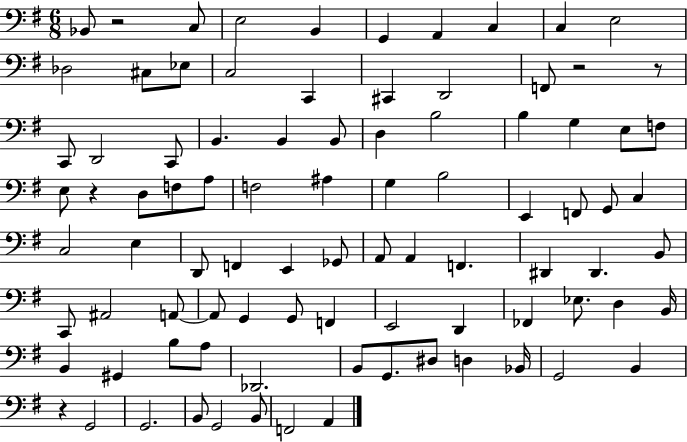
{
  \clef bass
  \numericTimeSignature
  \time 6/8
  \key g \major
  bes,8 r2 c8 | e2 b,4 | g,4 a,4 c4 | c4 e2 | \break des2 cis8 ees8 | c2 c,4 | cis,4 d,2 | f,8 r2 r8 | \break c,8 d,2 c,8 | b,4. b,4 b,8 | d4 b2 | b4 g4 e8 f8 | \break e8 r4 d8 f8 a8 | f2 ais4 | g4 b2 | e,4 f,8 g,8 c4 | \break c2 e4 | d,8 f,4 e,4 ges,8 | a,8 a,4 f,4. | dis,4 dis,4. b,8 | \break c,8 ais,2 a,8~ | a,8 g,4 g,8 f,4 | e,2 d,4 | fes,4 ees8. d4 b,16 | \break b,4 gis,4 b8 a8 | des,2. | b,8 g,8. dis8 d4 bes,16 | g,2 b,4 | \break r4 g,2 | g,2. | b,8 g,2 b,8 | f,2 a,4 | \break \bar "|."
}